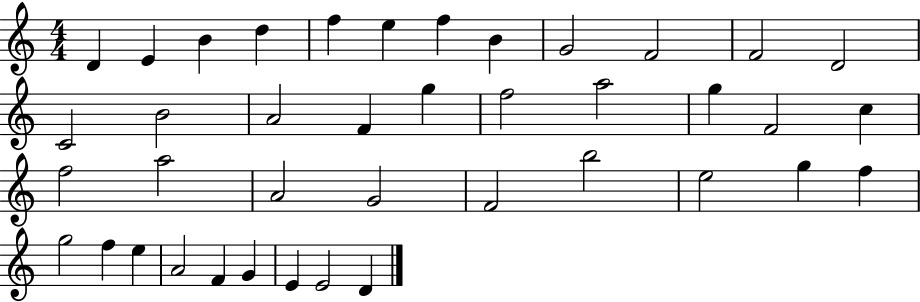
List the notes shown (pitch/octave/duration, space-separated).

D4/q E4/q B4/q D5/q F5/q E5/q F5/q B4/q G4/h F4/h F4/h D4/h C4/h B4/h A4/h F4/q G5/q F5/h A5/h G5/q F4/h C5/q F5/h A5/h A4/h G4/h F4/h B5/h E5/h G5/q F5/q G5/h F5/q E5/q A4/h F4/q G4/q E4/q E4/h D4/q